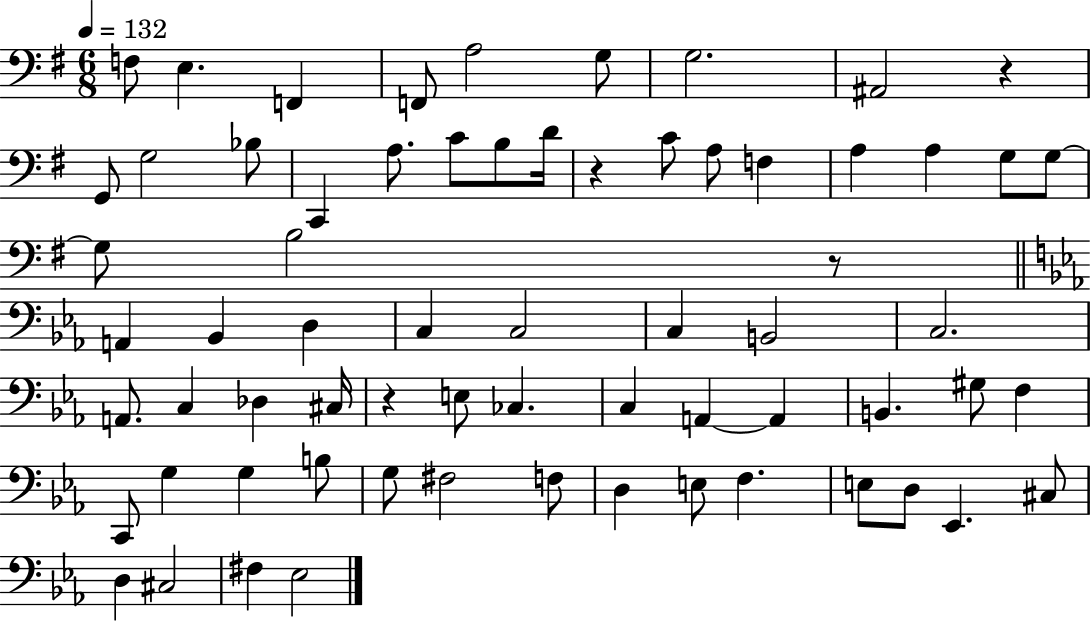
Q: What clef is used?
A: bass